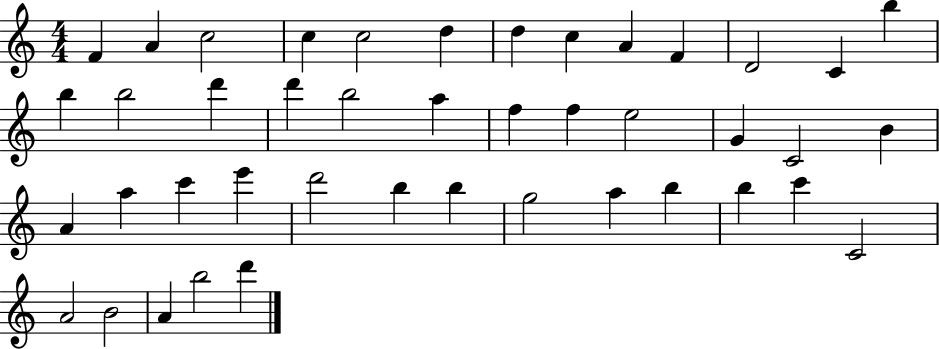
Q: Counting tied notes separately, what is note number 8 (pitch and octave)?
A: C5